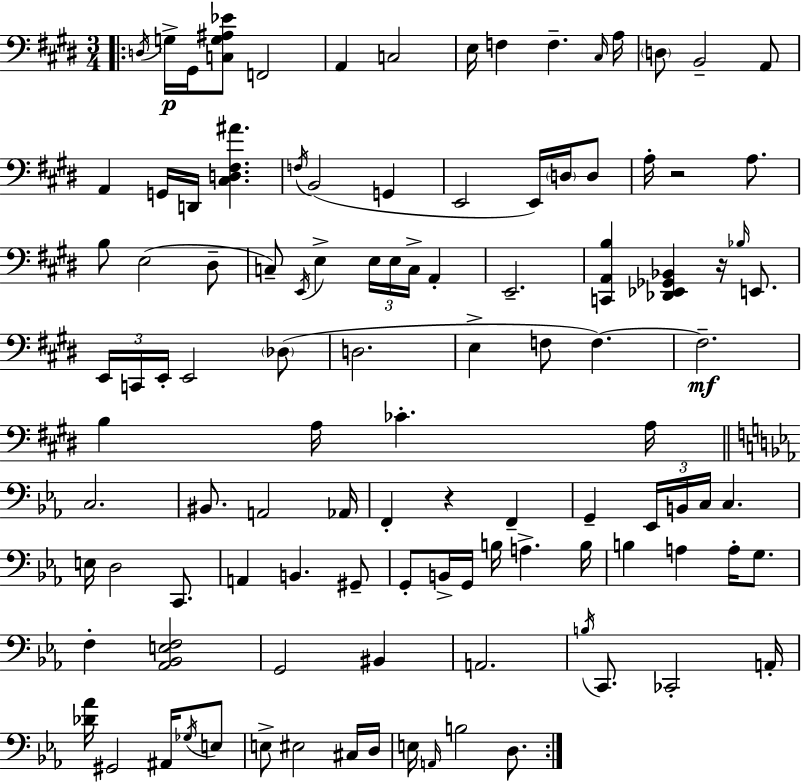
{
  \clef bass
  \numericTimeSignature
  \time 3/4
  \key e \major
  \repeat volta 2 { \bar ".|:" \acciaccatura { d16 }\p g16-> gis,16 <c g ais ees'>8 f,2 | a,4 c2 | e16 f4 f4.-- \grace { cis16 } a16 | \parenthesize d8 b,2-- a,8 | \break a,4 g,16 d,16 <cis d fis ais'>4. | \acciaccatura { f16 }( b,2 g,4 | e,2 e,16) \parenthesize d16 d8 | a16-. r2 a8. | \break b8 e2( dis8-- | c8--) \acciaccatura { e,16 } e4-> \tuplet 3/2 { e16 e16 c16-> } a,4-. | e,2.-- | <c, a, b>4 <des, ees, ges, bes,>4 r16 \grace { bes16 } e,8. | \break \tuplet 3/2 { e,16 c,16 e,16-. } e,2 \parenthesize des8( | d2. | e4-> f8 f4.~) | f2.--\mf | \break b4 a16 ces'4.-. a16 | \bar "||" \break \key c \minor c2. | bis,8. a,2 aes,16 | f,4-. r4 f,4-- | g,4-- \tuplet 3/2 { ees,16 b,16 c16 } c4. | \break e16 d2 c,8. | a,4 b,4. gis,8-- | g,8-. b,16-> g,16 b16 a4.-> b16 | b4 a4 a16-. g8. | \break f4-. <aes, bes, e f>2 | g,2 bis,4 | a,2. | \acciaccatura { b16 } c,8. ces,2-. a,16-. | \break <des' aes'>16 gis,2 ais,16 \acciaccatura { ges16 } e8 | e8-> eis2 cis16 d16 | e16 \grace { a,16 } b2 d8. | }
}